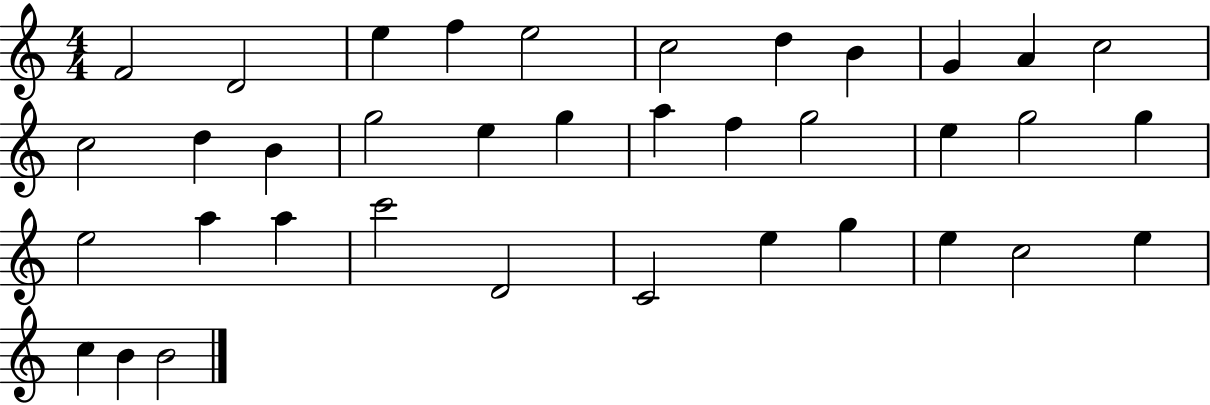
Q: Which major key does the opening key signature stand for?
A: C major